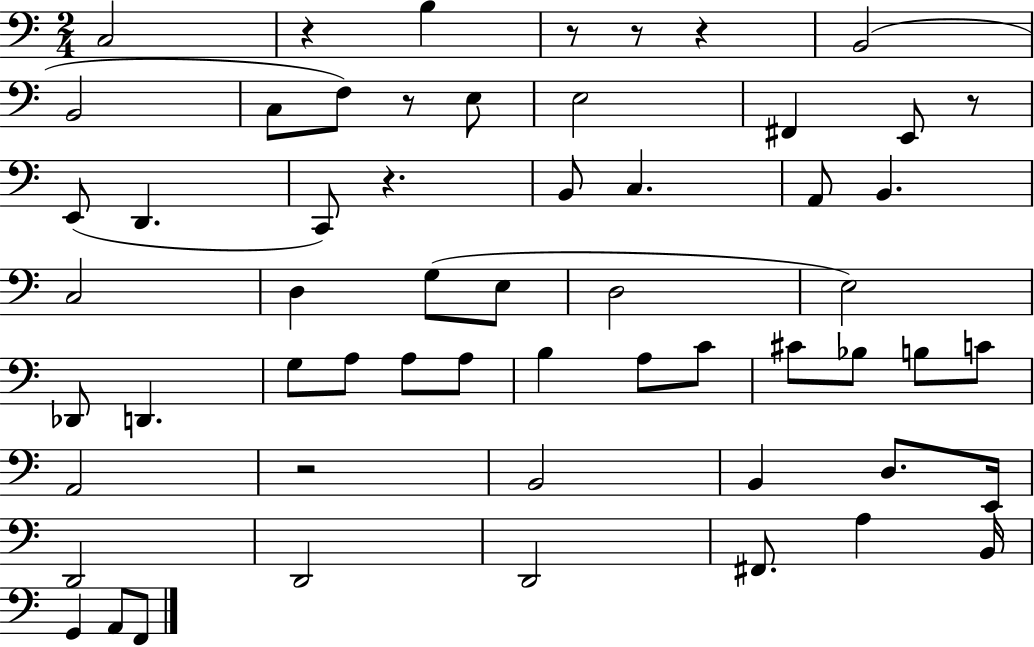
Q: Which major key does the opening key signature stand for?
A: C major